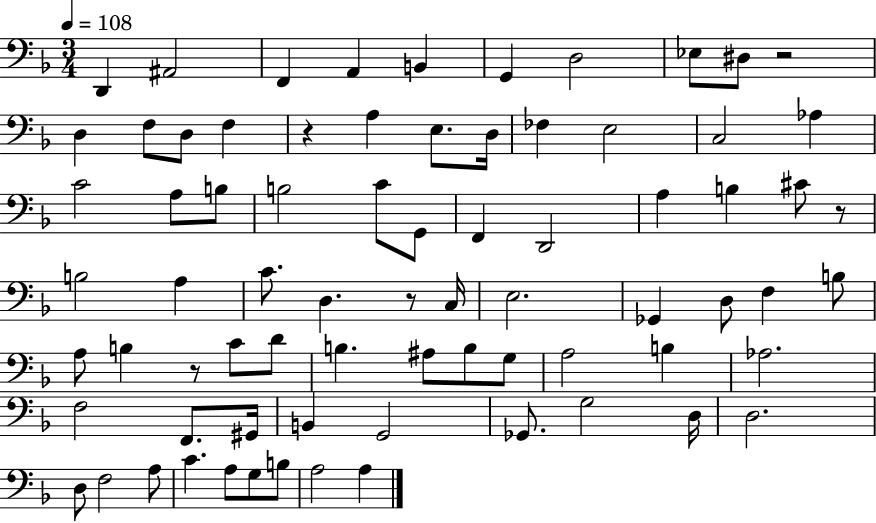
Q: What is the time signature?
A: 3/4